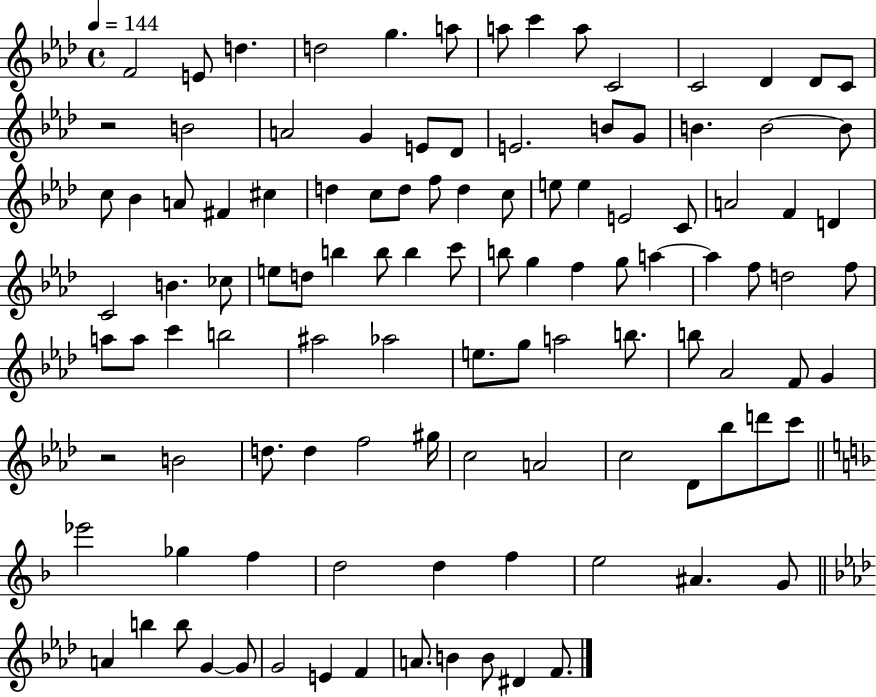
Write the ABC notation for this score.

X:1
T:
M:C
L:1/8
Q:1/4=144
K:Ab
F4 =E =d3 | =d4 g3 =a | =a c'2 =a C4 | C4 D2 D C |
z4 =B4 | =A4 G2 =E D | =E6 =B G | =B3 =B4- =B |
c B2 =A ^F2 ^c2 | =d2 c =d f =d2 c | =e =e2 =E4 C | =A4 F2 =D2 |
C4 =B3 _c | =e =d =b2 =b =b2 c' | =b g2 f2 g =a2- | =a2 f =d4 f |
=a =a c'2 =b4 | ^a4 _a4 | =e3/2 g =a4 =b3/2 | =b A4 F G2 |
z4 =B4 | =d3/2 =d2 f4 ^g/2 | c4 =A4 | c4 D b =d' c' ||
K:F
_e'4 _g2 f2 | d4 d2 f2 | e4 ^A3 G ||
K:Fm
=A2 =b2 =b G2- G | G4 =E2 F2 | =A3/2 =B2 =B ^D2 F3/2 |]